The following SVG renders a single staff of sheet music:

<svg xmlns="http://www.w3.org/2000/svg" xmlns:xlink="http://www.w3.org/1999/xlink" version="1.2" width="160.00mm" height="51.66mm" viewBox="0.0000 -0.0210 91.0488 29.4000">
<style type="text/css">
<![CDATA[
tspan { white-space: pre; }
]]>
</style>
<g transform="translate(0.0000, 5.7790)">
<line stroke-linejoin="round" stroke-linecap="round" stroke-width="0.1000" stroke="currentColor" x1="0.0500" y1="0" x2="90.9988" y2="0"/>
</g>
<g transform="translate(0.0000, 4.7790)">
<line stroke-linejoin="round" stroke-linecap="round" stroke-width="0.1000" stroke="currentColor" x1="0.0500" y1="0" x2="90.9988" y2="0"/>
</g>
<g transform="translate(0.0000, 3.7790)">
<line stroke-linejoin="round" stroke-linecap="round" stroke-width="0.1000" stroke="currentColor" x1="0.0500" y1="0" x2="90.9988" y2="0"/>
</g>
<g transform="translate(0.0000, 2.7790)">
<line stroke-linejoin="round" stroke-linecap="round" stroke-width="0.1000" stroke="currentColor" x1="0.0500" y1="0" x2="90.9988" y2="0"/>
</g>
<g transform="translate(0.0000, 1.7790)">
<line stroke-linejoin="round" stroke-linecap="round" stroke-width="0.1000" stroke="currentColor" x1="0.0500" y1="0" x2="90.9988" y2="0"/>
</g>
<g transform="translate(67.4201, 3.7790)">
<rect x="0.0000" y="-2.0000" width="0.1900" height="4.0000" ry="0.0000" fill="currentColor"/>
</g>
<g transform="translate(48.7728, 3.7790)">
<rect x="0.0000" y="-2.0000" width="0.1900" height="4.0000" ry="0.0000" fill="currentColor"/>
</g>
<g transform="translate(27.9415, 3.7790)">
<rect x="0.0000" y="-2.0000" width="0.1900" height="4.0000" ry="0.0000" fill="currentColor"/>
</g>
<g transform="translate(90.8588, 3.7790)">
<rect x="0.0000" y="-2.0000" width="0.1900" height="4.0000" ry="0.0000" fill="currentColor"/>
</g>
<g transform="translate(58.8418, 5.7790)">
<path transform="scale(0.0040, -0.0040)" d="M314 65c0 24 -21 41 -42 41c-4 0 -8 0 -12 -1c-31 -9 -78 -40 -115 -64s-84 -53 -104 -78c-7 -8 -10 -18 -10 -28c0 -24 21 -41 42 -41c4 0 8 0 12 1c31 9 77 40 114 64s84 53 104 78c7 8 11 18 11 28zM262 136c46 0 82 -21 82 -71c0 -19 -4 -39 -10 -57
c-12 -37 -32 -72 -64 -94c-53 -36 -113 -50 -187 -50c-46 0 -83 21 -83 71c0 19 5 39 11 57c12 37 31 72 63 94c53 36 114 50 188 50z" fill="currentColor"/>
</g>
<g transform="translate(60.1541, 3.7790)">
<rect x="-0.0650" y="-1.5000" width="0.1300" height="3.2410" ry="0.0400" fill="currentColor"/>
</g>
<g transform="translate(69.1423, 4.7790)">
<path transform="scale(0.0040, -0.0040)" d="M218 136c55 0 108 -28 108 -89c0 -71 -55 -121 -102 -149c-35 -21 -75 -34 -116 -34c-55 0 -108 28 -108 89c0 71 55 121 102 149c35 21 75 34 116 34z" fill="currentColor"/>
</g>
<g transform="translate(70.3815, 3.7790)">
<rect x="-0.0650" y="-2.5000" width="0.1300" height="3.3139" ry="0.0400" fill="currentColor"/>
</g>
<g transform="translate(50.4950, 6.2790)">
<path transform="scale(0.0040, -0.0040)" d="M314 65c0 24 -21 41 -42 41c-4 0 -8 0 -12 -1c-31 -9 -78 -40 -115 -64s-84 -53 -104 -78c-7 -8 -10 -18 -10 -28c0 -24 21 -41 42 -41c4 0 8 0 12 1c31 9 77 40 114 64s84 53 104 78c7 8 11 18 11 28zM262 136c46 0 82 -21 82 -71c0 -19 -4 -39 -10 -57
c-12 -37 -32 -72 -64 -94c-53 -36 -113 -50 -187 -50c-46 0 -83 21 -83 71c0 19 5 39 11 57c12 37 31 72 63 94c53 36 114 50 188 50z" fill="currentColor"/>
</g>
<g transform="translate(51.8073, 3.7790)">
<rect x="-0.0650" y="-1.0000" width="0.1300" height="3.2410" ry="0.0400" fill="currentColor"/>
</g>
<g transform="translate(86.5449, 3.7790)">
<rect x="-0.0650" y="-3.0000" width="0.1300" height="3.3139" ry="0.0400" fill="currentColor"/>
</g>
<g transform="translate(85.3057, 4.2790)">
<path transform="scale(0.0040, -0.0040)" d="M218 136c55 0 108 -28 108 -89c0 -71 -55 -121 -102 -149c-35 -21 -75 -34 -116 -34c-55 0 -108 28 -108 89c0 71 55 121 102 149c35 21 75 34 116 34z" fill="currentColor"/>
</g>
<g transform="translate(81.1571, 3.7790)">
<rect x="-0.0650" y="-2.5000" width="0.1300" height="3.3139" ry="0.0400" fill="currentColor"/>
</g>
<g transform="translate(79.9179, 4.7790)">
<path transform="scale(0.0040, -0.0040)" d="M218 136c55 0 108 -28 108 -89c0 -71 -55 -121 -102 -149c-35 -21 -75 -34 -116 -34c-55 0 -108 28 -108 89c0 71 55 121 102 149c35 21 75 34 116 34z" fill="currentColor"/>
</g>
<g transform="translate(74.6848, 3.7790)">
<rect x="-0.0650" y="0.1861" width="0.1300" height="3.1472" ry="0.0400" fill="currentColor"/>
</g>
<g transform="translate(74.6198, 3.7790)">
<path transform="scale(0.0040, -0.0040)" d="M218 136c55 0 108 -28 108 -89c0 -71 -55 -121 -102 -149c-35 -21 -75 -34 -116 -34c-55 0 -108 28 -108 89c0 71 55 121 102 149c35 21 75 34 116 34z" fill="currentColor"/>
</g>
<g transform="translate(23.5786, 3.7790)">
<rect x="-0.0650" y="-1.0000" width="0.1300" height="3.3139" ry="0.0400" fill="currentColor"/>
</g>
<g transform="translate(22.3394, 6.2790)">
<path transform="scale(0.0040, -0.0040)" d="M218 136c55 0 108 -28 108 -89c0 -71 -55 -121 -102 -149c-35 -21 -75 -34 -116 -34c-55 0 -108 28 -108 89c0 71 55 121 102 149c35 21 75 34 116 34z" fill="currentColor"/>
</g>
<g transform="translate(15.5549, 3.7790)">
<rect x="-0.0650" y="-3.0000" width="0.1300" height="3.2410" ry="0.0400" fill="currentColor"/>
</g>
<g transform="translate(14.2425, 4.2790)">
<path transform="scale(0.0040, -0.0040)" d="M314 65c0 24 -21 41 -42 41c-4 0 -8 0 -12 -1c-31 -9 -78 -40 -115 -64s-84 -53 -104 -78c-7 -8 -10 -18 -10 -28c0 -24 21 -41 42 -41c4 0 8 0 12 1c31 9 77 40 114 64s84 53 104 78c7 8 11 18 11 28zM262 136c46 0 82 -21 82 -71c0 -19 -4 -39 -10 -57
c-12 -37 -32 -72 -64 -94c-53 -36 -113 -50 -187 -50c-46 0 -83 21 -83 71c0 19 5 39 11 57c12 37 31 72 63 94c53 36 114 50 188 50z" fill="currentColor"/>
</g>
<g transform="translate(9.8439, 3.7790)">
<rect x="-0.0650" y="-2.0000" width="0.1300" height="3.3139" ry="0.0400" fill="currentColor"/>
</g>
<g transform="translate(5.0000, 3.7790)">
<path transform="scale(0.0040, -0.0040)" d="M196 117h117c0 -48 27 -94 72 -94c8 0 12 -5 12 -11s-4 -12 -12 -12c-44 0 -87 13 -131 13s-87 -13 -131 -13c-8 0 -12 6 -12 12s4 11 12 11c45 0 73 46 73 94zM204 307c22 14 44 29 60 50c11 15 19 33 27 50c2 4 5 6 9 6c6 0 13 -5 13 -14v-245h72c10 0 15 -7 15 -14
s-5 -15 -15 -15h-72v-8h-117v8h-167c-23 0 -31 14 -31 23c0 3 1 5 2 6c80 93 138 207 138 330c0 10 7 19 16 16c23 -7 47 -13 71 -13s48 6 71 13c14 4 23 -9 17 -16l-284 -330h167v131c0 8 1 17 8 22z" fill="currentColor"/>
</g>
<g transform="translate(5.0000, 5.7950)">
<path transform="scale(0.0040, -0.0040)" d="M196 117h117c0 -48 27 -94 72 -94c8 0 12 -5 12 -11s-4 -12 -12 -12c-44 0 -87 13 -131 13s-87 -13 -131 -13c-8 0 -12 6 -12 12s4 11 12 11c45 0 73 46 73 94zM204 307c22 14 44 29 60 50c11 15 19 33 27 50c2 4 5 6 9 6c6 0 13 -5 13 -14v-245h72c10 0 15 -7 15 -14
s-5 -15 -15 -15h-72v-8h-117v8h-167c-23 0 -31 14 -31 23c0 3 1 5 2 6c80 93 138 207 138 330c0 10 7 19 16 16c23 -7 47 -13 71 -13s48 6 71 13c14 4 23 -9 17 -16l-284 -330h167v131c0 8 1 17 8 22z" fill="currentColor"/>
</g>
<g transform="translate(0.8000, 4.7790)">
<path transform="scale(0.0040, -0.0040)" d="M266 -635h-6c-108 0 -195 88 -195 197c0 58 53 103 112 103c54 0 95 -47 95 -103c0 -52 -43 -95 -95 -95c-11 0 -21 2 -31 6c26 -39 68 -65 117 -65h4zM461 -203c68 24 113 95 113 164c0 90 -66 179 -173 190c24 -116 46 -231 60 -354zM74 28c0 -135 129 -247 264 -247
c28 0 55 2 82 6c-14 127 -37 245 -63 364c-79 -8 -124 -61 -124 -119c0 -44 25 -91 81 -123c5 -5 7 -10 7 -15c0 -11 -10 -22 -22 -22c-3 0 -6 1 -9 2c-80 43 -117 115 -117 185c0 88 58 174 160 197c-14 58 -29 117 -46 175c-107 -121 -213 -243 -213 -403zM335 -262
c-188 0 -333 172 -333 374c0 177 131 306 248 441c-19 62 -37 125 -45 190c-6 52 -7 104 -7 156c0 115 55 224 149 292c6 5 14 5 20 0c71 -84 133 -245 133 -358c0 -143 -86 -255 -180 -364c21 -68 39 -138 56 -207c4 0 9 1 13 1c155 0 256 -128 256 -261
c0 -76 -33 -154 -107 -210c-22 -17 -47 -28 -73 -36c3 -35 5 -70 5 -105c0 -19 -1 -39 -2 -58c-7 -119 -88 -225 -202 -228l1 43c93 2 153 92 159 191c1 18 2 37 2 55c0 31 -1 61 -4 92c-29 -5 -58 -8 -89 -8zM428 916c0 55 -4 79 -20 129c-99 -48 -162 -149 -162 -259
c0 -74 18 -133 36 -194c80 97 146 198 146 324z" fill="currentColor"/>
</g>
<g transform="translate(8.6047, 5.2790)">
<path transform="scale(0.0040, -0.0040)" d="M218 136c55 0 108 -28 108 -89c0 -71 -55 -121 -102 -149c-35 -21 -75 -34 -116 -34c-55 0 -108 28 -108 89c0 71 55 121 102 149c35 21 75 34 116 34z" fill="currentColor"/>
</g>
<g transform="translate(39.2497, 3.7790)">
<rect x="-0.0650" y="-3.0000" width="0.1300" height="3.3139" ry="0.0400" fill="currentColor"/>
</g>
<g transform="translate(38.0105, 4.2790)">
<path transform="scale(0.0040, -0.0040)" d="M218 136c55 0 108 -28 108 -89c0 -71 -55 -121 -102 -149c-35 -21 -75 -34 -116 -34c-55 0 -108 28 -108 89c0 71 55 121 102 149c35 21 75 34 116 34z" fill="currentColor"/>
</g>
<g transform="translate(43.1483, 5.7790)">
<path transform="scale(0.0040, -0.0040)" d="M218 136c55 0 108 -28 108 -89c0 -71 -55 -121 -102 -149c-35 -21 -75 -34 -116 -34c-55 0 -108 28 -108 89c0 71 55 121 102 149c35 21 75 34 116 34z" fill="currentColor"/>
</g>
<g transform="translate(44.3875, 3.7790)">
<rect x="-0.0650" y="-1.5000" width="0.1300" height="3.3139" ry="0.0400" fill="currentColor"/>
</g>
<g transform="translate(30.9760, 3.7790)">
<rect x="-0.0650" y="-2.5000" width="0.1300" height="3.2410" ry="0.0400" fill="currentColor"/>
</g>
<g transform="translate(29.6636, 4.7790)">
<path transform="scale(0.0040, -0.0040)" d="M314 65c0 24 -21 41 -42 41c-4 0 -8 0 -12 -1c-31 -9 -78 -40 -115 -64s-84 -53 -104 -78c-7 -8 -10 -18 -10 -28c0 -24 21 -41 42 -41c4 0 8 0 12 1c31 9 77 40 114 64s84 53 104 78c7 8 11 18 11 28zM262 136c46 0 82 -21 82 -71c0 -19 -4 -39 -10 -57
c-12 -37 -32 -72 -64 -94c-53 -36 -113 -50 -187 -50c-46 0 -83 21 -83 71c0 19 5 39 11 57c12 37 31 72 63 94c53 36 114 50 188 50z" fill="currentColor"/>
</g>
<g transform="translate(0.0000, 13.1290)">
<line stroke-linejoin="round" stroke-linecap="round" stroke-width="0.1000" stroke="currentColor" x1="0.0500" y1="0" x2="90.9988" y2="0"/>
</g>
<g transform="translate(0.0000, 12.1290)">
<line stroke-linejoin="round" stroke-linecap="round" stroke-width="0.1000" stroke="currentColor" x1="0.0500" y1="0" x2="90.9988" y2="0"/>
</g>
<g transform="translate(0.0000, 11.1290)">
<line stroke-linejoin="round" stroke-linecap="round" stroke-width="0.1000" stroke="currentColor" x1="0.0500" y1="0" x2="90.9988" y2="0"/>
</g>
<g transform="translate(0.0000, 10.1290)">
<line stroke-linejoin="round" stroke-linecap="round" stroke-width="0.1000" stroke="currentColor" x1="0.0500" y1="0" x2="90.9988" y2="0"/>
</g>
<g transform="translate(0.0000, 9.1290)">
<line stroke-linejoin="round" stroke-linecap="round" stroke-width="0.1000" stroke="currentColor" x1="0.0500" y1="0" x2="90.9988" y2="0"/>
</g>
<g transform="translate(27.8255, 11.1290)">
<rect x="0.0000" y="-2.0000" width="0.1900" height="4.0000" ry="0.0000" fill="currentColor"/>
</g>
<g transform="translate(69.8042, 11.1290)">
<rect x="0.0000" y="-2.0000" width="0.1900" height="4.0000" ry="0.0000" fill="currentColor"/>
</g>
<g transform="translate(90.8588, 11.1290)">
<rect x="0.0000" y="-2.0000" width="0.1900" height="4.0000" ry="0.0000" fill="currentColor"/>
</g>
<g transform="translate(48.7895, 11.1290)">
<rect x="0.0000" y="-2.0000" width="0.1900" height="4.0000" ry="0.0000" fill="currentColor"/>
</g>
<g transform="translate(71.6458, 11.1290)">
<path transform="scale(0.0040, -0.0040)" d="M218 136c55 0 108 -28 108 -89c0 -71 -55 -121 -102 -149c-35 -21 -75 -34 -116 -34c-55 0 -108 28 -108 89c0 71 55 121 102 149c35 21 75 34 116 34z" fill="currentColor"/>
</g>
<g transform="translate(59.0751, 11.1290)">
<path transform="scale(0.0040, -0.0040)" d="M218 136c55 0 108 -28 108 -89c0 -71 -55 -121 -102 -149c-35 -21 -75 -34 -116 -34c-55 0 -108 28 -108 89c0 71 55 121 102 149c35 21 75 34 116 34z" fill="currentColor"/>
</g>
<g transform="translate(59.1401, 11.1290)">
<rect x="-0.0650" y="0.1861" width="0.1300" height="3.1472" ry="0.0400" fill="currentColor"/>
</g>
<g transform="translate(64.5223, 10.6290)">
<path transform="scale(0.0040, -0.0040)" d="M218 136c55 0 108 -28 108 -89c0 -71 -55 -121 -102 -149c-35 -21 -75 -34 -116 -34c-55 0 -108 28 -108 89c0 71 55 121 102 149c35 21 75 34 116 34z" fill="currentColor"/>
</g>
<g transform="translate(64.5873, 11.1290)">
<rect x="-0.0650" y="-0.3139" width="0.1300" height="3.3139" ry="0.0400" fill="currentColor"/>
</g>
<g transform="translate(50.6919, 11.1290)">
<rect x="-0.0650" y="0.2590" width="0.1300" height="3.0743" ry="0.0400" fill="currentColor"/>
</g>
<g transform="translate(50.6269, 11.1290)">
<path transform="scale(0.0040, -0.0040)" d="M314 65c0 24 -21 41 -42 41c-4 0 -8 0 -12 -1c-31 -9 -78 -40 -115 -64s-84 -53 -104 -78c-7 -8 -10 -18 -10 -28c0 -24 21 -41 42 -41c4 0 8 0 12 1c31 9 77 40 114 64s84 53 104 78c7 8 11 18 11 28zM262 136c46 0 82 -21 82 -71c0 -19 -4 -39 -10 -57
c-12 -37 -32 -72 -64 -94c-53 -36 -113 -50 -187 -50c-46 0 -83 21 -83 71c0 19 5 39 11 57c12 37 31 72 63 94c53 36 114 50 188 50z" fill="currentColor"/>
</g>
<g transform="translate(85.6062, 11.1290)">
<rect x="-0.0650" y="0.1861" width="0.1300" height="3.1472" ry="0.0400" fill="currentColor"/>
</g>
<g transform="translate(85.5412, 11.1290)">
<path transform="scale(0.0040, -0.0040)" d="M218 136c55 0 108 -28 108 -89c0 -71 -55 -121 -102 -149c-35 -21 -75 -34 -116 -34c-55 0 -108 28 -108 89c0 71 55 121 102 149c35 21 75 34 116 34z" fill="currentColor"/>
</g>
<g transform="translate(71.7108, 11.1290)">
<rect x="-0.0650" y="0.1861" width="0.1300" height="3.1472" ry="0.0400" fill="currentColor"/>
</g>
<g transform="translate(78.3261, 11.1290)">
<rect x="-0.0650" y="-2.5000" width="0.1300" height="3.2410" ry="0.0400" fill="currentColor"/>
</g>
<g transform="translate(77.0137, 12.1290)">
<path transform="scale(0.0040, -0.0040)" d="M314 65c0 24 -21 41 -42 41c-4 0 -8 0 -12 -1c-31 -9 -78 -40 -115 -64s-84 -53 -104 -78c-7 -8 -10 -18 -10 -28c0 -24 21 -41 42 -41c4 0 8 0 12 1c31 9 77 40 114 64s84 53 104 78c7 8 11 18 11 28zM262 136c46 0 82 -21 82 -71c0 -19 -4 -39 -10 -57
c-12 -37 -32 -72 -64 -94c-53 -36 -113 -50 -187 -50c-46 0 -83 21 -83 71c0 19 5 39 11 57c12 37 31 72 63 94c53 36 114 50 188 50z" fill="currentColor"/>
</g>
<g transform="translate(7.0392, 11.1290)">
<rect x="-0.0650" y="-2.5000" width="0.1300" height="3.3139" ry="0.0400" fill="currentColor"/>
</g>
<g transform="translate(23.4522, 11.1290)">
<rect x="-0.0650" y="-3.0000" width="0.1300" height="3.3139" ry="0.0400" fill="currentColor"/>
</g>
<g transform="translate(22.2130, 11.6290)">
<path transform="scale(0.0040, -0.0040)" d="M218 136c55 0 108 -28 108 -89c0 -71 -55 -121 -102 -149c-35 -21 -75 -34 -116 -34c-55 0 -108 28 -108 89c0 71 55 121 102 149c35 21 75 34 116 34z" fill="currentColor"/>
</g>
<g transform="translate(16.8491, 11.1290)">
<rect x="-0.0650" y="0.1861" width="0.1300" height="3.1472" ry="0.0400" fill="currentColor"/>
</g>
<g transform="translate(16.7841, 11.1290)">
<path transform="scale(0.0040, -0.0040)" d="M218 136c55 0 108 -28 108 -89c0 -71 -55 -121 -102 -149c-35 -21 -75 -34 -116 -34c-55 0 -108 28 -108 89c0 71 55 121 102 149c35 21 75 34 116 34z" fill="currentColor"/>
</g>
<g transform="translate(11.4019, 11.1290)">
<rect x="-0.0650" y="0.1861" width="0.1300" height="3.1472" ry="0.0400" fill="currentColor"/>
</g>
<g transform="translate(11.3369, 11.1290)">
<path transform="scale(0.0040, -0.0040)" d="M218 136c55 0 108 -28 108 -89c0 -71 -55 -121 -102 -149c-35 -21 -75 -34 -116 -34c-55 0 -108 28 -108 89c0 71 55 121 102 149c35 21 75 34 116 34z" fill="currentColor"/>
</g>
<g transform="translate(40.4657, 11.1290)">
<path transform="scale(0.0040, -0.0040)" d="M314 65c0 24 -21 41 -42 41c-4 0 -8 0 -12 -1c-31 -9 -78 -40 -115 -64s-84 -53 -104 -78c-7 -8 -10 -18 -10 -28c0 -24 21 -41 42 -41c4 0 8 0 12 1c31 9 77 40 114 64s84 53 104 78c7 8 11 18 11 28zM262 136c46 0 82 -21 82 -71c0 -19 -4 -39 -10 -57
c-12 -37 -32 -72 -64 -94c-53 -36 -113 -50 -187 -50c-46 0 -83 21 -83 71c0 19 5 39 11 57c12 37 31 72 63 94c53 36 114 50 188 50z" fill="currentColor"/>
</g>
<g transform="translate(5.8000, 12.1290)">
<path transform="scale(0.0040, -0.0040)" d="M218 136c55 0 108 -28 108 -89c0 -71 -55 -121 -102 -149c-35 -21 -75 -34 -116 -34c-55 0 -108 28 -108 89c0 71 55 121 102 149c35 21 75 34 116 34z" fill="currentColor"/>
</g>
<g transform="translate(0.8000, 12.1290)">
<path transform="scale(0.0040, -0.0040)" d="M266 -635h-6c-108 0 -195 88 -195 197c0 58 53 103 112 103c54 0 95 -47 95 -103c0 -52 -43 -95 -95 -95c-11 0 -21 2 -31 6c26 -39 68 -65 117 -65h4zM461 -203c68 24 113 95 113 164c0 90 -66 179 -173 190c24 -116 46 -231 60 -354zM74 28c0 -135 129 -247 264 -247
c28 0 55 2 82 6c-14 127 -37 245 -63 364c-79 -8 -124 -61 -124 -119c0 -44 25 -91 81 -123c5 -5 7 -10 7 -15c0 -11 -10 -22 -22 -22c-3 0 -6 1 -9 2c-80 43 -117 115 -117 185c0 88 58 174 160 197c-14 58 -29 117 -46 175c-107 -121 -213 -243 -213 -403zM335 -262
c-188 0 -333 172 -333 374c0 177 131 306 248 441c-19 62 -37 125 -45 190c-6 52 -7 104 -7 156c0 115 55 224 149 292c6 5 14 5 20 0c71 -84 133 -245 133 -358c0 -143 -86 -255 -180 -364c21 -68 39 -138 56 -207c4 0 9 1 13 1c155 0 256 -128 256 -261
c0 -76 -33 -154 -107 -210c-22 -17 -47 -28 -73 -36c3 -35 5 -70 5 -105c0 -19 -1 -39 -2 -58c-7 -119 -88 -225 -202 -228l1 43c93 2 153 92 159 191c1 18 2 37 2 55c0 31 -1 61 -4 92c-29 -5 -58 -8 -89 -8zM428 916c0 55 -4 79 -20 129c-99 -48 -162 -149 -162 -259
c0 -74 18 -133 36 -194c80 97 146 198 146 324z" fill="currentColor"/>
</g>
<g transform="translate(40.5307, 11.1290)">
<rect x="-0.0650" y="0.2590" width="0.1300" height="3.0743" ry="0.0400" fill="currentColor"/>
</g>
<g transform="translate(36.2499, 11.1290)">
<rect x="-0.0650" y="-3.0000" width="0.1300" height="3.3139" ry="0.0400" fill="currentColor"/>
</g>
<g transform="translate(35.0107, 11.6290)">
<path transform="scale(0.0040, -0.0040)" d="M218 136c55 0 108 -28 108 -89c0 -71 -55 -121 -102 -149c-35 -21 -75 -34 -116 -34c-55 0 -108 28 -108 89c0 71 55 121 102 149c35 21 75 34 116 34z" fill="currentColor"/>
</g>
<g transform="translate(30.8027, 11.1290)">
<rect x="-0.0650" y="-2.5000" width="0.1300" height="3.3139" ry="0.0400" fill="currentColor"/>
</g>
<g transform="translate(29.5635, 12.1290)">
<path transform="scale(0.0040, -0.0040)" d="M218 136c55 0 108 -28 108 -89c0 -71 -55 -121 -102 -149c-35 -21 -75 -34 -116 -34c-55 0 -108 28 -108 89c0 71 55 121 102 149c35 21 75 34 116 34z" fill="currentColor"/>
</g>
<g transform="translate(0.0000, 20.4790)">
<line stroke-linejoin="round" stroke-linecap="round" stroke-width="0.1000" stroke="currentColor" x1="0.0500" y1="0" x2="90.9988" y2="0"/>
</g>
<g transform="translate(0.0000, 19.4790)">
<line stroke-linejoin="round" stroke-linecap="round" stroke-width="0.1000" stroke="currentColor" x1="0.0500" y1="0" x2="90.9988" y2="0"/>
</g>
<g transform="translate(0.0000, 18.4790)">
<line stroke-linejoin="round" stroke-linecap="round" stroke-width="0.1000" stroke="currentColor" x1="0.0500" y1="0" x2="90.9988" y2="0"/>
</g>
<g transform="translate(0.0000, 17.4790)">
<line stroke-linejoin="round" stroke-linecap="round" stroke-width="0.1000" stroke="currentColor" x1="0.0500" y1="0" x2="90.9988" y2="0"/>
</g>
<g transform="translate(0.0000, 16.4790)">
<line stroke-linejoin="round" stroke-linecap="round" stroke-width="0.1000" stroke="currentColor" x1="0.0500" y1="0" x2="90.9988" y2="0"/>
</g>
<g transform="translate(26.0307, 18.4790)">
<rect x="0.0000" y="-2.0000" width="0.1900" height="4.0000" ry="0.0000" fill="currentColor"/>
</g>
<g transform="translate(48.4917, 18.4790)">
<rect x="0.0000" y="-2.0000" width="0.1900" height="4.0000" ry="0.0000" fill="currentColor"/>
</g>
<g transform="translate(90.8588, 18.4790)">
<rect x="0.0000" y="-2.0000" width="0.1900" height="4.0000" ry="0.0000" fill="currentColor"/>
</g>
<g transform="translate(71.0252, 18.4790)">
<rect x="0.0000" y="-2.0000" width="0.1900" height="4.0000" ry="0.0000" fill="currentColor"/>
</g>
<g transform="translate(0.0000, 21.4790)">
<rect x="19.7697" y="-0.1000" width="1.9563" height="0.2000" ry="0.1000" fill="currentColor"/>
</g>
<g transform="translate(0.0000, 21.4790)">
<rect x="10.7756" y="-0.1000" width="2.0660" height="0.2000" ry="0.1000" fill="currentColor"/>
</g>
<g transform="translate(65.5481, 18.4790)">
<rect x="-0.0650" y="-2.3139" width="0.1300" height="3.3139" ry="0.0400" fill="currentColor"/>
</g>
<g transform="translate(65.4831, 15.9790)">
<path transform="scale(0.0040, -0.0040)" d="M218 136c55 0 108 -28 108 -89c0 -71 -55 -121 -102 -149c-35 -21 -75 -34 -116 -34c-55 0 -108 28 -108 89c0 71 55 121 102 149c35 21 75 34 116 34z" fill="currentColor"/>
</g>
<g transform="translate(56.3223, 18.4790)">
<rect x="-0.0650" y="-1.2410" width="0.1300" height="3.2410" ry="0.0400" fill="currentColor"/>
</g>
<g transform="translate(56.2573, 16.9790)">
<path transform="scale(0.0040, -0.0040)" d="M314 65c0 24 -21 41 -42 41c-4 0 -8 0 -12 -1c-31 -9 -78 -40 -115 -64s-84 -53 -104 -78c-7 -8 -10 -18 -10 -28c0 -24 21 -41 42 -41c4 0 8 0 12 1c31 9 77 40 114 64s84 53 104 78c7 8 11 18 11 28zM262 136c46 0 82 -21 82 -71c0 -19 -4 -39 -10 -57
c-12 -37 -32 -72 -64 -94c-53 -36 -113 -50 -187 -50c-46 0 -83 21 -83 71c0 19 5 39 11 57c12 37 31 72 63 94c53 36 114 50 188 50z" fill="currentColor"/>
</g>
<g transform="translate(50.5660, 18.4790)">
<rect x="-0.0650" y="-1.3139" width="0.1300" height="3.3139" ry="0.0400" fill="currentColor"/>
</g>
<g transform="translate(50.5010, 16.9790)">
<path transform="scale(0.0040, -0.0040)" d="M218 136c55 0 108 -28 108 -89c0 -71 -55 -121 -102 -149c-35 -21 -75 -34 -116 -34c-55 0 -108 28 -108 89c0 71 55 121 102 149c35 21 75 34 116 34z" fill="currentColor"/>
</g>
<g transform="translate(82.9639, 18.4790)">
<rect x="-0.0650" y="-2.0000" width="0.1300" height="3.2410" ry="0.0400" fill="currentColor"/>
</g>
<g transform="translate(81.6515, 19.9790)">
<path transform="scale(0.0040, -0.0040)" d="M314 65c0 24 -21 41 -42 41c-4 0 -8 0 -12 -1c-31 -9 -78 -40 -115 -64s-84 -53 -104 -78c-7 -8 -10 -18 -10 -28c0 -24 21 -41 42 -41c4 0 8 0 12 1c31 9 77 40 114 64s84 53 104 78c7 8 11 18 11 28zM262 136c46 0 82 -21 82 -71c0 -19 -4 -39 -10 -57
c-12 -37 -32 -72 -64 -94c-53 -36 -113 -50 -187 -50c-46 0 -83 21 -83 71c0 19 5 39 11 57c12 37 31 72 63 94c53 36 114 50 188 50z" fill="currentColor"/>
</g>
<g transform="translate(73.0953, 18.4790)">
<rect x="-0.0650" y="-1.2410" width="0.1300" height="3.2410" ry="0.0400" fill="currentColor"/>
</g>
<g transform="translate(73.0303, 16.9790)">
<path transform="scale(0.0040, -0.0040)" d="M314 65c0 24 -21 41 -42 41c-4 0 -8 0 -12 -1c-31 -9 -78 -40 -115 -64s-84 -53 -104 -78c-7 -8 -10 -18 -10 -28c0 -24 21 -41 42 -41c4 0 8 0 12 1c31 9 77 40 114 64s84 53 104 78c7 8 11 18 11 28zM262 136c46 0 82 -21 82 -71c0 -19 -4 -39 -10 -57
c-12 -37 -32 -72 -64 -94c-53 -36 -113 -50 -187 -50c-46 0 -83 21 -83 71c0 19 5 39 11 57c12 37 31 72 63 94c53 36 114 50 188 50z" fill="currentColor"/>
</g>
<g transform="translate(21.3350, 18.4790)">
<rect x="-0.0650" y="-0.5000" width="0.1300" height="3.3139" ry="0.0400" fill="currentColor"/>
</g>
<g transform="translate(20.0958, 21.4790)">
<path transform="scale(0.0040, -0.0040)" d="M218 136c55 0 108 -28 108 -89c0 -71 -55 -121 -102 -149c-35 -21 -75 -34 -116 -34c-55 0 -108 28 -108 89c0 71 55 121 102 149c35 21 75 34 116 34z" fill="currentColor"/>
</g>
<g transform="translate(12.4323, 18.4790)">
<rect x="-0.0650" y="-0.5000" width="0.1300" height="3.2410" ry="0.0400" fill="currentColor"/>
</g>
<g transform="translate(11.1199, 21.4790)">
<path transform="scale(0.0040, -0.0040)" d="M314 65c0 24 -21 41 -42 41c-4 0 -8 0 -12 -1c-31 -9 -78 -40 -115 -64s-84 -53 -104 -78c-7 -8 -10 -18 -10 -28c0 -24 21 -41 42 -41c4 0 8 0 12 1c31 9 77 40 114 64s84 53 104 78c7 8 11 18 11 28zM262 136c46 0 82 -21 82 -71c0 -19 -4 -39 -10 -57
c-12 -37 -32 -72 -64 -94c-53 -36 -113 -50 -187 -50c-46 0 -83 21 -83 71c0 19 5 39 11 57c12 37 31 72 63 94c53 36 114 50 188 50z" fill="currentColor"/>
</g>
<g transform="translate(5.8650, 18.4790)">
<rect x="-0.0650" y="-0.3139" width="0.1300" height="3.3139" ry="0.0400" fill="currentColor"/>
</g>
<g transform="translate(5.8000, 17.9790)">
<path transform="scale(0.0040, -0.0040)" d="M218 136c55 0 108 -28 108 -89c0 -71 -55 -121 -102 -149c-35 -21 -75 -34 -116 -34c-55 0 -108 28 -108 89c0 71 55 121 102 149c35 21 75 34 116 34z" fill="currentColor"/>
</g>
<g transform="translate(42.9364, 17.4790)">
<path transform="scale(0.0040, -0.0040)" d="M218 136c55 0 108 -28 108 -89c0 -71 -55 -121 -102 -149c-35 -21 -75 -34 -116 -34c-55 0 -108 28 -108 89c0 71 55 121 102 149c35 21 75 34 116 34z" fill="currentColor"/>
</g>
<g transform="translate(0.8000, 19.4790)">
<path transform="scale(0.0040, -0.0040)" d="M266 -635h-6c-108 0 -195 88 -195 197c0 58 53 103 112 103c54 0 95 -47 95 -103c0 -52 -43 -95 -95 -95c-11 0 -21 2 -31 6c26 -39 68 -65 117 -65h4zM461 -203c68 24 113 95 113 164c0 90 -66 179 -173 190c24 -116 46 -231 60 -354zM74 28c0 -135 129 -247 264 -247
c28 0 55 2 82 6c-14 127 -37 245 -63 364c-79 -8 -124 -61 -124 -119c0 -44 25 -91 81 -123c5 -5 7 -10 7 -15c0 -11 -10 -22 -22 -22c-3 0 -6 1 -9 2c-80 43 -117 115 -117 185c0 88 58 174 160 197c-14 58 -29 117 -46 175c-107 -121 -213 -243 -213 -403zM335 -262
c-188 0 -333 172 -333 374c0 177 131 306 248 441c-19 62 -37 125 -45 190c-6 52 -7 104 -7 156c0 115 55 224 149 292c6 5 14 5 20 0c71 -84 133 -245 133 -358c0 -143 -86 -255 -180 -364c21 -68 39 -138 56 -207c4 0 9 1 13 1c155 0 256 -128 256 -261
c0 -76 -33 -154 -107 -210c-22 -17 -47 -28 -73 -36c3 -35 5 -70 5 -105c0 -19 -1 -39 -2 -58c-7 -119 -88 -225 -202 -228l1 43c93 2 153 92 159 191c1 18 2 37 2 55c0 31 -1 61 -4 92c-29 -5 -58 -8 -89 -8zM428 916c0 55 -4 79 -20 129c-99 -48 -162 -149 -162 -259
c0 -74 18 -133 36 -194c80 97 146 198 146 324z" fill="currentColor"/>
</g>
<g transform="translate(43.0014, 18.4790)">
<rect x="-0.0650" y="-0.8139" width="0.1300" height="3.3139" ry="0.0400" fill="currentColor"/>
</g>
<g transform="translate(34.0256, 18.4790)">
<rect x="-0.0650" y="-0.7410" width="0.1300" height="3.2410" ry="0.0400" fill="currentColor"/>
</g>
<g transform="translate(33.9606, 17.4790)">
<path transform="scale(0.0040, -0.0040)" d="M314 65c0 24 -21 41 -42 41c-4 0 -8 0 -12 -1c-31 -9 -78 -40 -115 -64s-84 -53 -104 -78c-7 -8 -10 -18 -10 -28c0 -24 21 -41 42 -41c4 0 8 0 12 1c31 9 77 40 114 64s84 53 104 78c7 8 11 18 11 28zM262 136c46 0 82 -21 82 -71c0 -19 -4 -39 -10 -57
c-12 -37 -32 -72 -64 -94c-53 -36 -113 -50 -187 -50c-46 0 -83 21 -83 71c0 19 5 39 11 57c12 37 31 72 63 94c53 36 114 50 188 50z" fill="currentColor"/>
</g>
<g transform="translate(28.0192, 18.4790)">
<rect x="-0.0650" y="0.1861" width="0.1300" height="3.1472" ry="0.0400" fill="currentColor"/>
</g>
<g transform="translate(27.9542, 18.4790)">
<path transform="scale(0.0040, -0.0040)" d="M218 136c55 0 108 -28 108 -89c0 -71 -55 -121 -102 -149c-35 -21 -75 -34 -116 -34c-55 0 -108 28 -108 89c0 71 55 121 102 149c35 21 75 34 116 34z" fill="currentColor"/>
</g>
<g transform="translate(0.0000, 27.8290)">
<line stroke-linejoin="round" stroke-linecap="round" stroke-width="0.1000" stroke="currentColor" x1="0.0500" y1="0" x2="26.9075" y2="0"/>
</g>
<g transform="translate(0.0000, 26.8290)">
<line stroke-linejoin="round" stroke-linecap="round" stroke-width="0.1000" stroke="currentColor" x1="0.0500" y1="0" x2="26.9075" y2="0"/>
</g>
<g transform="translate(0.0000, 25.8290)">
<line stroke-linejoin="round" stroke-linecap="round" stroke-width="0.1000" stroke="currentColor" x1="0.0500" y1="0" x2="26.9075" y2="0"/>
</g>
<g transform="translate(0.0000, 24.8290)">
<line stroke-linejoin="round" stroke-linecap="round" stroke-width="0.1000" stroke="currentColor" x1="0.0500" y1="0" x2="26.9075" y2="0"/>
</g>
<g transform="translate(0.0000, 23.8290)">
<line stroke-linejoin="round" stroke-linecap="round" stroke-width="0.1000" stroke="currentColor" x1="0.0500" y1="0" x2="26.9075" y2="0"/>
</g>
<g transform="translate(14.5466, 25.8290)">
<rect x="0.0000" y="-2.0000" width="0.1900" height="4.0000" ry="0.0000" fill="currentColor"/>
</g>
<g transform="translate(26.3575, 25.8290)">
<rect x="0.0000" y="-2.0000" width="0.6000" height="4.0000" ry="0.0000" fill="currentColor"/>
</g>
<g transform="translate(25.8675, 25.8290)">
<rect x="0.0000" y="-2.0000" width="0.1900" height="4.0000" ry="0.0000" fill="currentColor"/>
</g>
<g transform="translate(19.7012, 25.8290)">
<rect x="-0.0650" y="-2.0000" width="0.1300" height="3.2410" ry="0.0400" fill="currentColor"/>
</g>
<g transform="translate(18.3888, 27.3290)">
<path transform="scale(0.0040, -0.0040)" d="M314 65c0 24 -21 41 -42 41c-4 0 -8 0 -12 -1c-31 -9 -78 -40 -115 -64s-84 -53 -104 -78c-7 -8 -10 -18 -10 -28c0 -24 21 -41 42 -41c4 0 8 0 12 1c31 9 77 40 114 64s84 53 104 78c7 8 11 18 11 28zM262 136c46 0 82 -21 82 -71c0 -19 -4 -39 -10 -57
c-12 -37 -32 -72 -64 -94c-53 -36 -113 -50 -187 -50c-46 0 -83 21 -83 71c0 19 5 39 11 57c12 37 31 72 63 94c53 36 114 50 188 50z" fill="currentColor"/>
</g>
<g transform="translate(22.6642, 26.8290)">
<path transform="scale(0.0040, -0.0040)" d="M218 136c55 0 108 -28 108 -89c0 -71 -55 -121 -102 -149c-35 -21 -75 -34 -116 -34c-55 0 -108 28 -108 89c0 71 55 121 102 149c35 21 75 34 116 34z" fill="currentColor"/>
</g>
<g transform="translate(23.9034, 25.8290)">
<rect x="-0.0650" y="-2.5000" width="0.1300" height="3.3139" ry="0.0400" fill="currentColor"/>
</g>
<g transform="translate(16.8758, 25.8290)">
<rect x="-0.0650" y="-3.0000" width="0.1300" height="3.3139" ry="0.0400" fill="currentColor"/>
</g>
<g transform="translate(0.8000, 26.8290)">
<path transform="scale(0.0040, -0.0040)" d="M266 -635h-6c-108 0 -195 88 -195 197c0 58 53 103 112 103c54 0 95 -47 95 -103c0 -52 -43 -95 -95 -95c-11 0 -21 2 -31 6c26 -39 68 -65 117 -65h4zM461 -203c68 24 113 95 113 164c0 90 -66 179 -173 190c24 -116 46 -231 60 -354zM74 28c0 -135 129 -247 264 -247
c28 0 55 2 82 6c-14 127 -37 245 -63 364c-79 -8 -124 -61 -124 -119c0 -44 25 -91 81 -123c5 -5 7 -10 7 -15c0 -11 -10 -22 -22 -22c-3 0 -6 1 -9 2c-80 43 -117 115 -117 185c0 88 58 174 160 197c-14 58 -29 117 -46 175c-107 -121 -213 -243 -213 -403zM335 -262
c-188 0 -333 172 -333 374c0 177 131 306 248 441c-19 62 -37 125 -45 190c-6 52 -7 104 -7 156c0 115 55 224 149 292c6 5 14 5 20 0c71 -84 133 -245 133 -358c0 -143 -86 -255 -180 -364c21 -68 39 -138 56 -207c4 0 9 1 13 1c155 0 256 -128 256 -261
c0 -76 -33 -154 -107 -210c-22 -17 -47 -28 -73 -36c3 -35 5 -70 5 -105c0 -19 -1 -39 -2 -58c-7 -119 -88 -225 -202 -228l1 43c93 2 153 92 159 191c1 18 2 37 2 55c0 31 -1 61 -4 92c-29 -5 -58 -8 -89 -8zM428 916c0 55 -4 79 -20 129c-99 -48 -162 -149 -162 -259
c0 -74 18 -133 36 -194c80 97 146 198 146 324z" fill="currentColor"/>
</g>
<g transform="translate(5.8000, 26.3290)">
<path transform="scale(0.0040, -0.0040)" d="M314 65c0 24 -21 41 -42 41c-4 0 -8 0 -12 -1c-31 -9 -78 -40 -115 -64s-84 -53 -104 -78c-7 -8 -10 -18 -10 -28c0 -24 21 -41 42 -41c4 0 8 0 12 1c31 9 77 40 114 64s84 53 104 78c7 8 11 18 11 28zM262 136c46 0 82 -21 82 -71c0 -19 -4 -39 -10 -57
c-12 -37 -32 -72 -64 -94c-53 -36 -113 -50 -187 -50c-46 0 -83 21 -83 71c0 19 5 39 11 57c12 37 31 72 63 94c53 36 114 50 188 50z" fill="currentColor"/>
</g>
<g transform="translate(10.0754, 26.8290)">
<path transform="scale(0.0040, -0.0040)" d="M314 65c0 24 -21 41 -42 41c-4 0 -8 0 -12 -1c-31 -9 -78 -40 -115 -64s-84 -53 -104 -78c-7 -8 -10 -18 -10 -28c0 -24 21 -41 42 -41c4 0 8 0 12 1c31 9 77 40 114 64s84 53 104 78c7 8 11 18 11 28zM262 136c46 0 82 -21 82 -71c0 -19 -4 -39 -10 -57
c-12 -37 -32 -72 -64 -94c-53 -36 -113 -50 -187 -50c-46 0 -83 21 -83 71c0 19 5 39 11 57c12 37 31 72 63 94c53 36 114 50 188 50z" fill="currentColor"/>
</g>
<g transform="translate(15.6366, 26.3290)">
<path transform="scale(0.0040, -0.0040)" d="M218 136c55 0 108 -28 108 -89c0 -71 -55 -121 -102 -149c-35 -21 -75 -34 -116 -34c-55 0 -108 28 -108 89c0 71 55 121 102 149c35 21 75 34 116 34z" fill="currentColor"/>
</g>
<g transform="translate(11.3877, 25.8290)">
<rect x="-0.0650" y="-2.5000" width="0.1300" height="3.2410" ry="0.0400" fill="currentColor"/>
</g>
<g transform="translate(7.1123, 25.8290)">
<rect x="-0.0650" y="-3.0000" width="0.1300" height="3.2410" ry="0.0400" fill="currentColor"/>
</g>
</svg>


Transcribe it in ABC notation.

X:1
T:
M:4/4
L:1/8
K:C
F2 A4 D2 | G4 A2 E2 | D4 E4 | G2 B2 G2 A2 |
G2 B2 B2 A2 | G2 A2 B4 | B4 B2 c2 | B2 G4 B2 |
c2 C4 C2 | B2 d4 d2 | e2 e4 g2 | e4 F4 |
A4 G4 | A2 F4 G2 |]